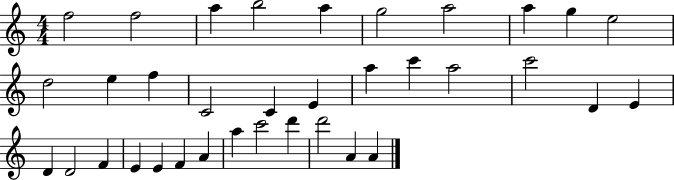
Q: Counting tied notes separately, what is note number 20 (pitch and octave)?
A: C6